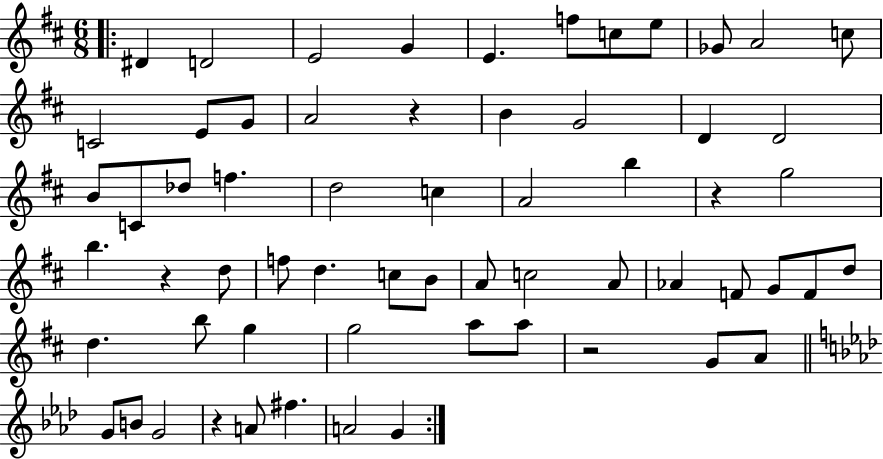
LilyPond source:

{
  \clef treble
  \numericTimeSignature
  \time 6/8
  \key d \major
  \repeat volta 2 { \bar ".|:" dis'4 d'2 | e'2 g'4 | e'4. f''8 c''8 e''8 | ges'8 a'2 c''8 | \break c'2 e'8 g'8 | a'2 r4 | b'4 g'2 | d'4 d'2 | \break b'8 c'8 des''8 f''4. | d''2 c''4 | a'2 b''4 | r4 g''2 | \break b''4. r4 d''8 | f''8 d''4. c''8 b'8 | a'8 c''2 a'8 | aes'4 f'8 g'8 f'8 d''8 | \break d''4. b''8 g''4 | g''2 a''8 a''8 | r2 g'8 a'8 | \bar "||" \break \key aes \major g'8 b'8 g'2 | r4 a'8 fis''4. | a'2 g'4 | }
}